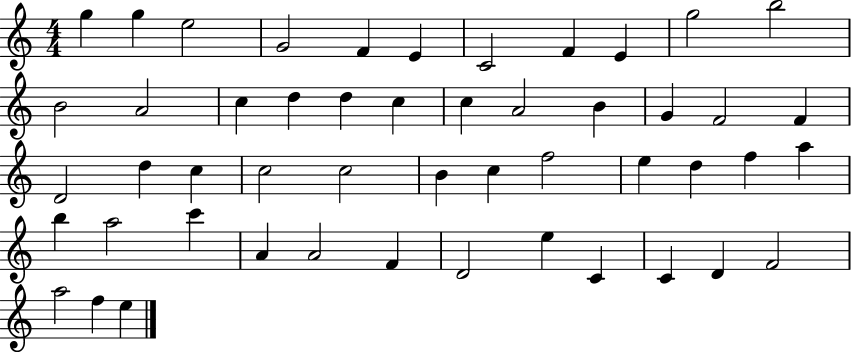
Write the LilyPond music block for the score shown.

{
  \clef treble
  \numericTimeSignature
  \time 4/4
  \key c \major
  g''4 g''4 e''2 | g'2 f'4 e'4 | c'2 f'4 e'4 | g''2 b''2 | \break b'2 a'2 | c''4 d''4 d''4 c''4 | c''4 a'2 b'4 | g'4 f'2 f'4 | \break d'2 d''4 c''4 | c''2 c''2 | b'4 c''4 f''2 | e''4 d''4 f''4 a''4 | \break b''4 a''2 c'''4 | a'4 a'2 f'4 | d'2 e''4 c'4 | c'4 d'4 f'2 | \break a''2 f''4 e''4 | \bar "|."
}